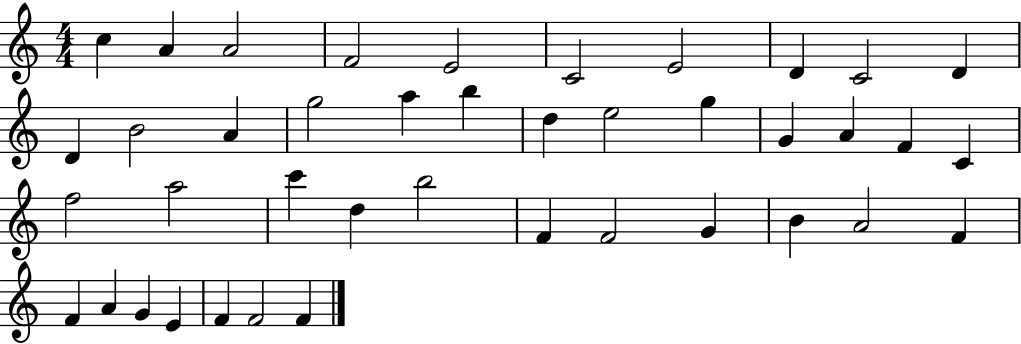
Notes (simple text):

C5/q A4/q A4/h F4/h E4/h C4/h E4/h D4/q C4/h D4/q D4/q B4/h A4/q G5/h A5/q B5/q D5/q E5/h G5/q G4/q A4/q F4/q C4/q F5/h A5/h C6/q D5/q B5/h F4/q F4/h G4/q B4/q A4/h F4/q F4/q A4/q G4/q E4/q F4/q F4/h F4/q